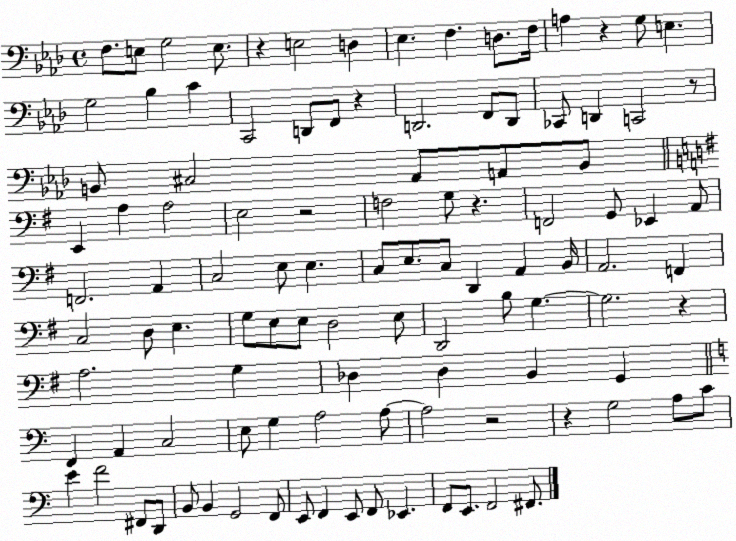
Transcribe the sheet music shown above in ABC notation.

X:1
T:
M:C
L:1/8
K:Ab clef=bass
F,3/2 =E, G,4 =E,3/2 | z2 =E,4 =D,2 | E,3 F,3 =D,3/2 F,/2 | =A,2 z2 G, =E,3 |
G,4 B,2 C2 | C,,4 =D,, F,, z2 | =D,,6 F,, =D,, | _C,, =D,,2 =C,,4 z |
=B,, ^C,4 A,, =A,, =B,, ||
K:G clef=bass
E,,2 A,2 A,4 | E,4 z4 | =F,4 G, z3 | =F,,4 G,, _E,,2 A,, |
=F,,6 A,,2 | C,4 E, E,3 | C, E,3/2 C, D,,2 A,,2 B,,/2 | A,,6 =F,,2 |
C,4 D, E,3 | G, E, E, D,4 E, | D,,4 B, G,3- | G,6 z2 |
A,6 G,2 | _D,2 _D,2 B,,2 G,,2 ||
K:C clef=bass
F,,2 A,,2 C,4 | E, G,2 A,4 A,- | A,4 z4 | z2 G,4 A, C |
E2 F4 ^F,, D,, | B,, B,,2 G,,4 F,, | E,, F,,2 E,, F,, _E,,3 | F,, E,,3/2 F,,4 ^F,,3/2 |]